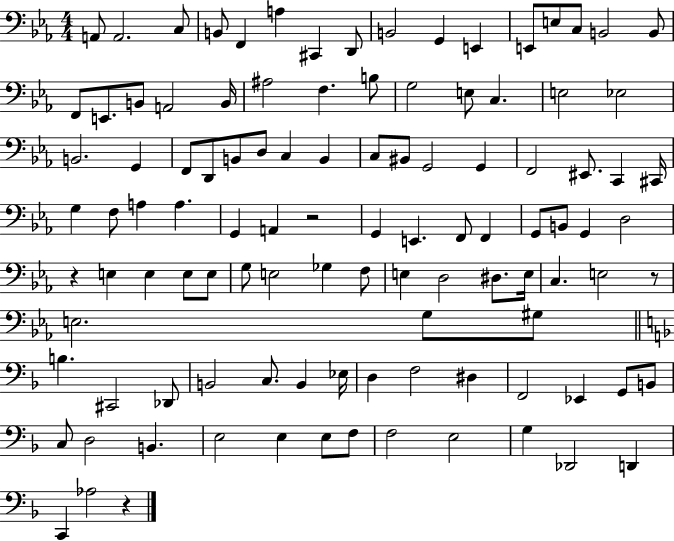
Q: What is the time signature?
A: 4/4